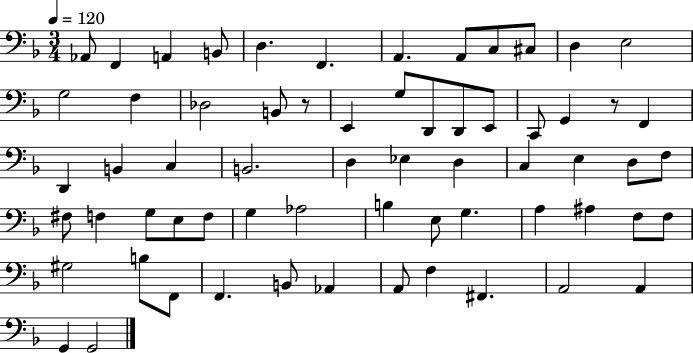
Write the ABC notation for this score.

X:1
T:
M:3/4
L:1/8
Q:1/4=120
K:F clef=bass
_A,, F,,2 =A,,2 =B,, | D,3 F,,3 | A,,3 A,, C, ^C, | D,2 E,4 |
G,4 F,2 | _D,4 =B,, z | E,,2 G, D,, D,, E,, | C,, G,,2 z F,,2 |
D,,2 =B,,2 C,2 | =B,,6 | D,2 _E,2 D,2 | C,2 E,2 D, F, |
^F, =F,2 G, E, =F, | G,2 _A,4 | =B,2 E, G,3 | A,2 ^A,2 F, F, |
^G,4 =B, F,, | F,,3 =B,, _A,,2 | A,, F,2 ^F,,3 | A,,4 A,,2 |
G,,2 G,,4 |]